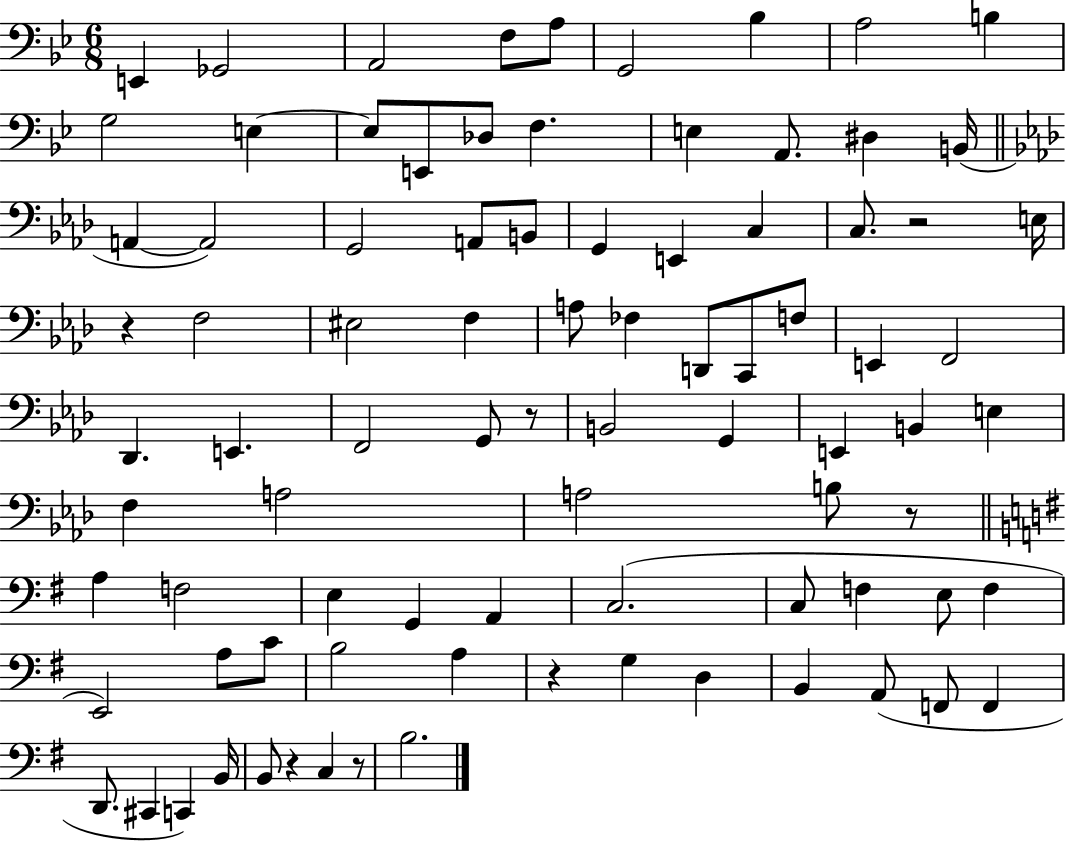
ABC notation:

X:1
T:
M:6/8
L:1/8
K:Bb clef=bass
=E,,2 _G,,4 | A,,4 F, A, | G,,4 B,2 | A,4 =B,2 |
G,4 =E,2- | =E, =E,, _D, F,3 | =E,2 A,,3/2 ^D,2 (=B,,/2 ||
K:Fm clef=bass
=A,,2- =A,,4) | G,,4 =A,, =B,, | G,,2 =E,,2 C,2 | C,3/2 z4 =E,/2 |
z2 F,4 | ^E,4 F,2 | =A, _F,2 =D,, C,, =F, | =E,,2 F,,4 |
D,,3 =E,,3 | F,,4 G,, z | =B,,4 G,,2 | =E,,2 =B,,2 =E,2 |
F,2 =A,4 | =A,4 =B, z ||
K:Em clef=bass
A,2 =F,4 | E,2 G,,2 A,,2 | (C,6 | C, =F,2 E, =F,2 |
E,,4) A, C | B,4 A,2 | z2 G,2 D,2 | B,,2 (A,, =F,, =F,,2 |
D,,3/2 ^C,,2 =C,,2) B,,/2 | B,, z2 C,2 z | B,6 |]